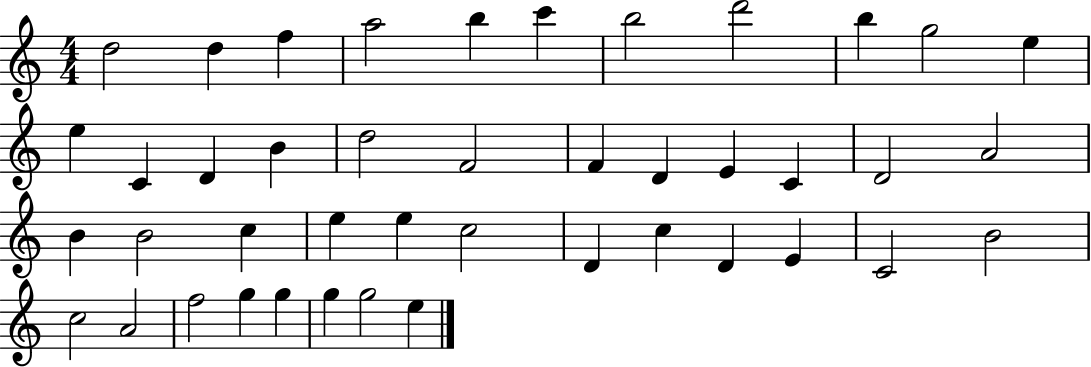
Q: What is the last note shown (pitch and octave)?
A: E5